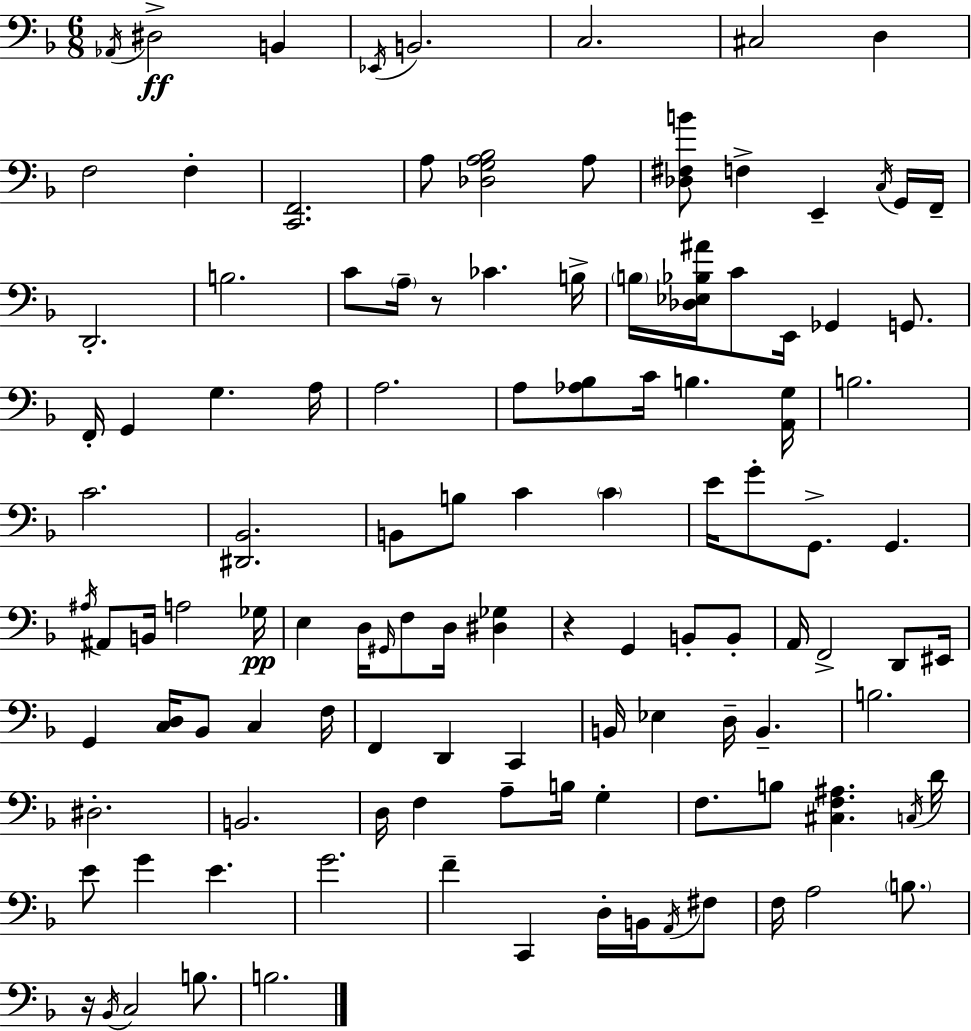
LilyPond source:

{
  \clef bass
  \numericTimeSignature
  \time 6/8
  \key f \major
  \acciaccatura { aes,16 }\ff dis2-> b,4 | \acciaccatura { ees,16 } b,2. | c2. | cis2 d4 | \break f2 f4-. | <c, f,>2. | a8 <des g a bes>2 a8 | <des fis b'>8 f4-> e,4-- \acciaccatura { c16 } g,16 f,16-- | \break d,2.-. | b2. | c'8 \parenthesize a16-- r8 ces'4. b16-> | \parenthesize b16 <des ees bes ais'>16 c'8 e,16 ges,4 g,8. | \break f,16-. g,4 g4. a16 | a2. | a8 <aes bes>8 c'16 b4. <a, g>16 | b2. | \break c'2. | <dis, bes,>2. | b,8 b8 c'4 \parenthesize c'4 | e'16 g'8-. g,8.-> g,4. | \break \acciaccatura { ais16 } ais,8 b,16 a2 ges16\pp | e4 d16 \grace { gis,16 } f8 d16 <dis ges>4 | r4 g,4 b,8-. b,8-. | a,16 f,2-> d,8 eis,16 | \break g,4 <c d>16 bes,8 c4 f16 | f,4 d,4 c,4 | b,16 ees4 d16-- b,4.-- | b2. | \break dis2.-. | b,2. | d16 f4 a8-- b16 g4-. | f8. b8 <cis f ais>4. \acciaccatura { c16 } d'16 | \break e'8 g'4 e'4. | g'2. | f'4-- c,4 d16-. b,16 \acciaccatura { a,16 } fis8 | f16 a2 \parenthesize b8. | \break r16 \acciaccatura { bes,16 } c2 b8. | b2. | \bar "|."
}